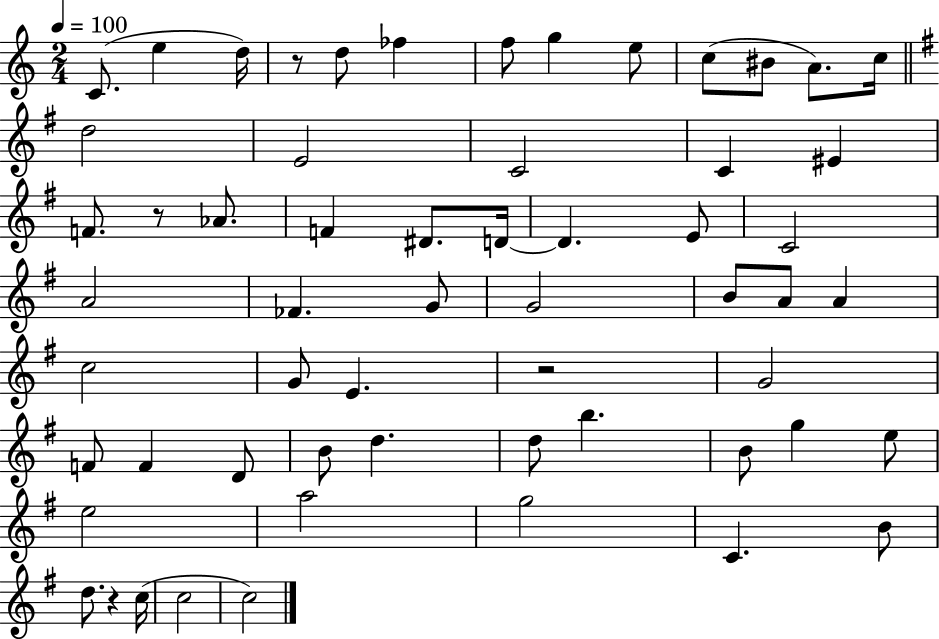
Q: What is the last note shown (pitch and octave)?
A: C5